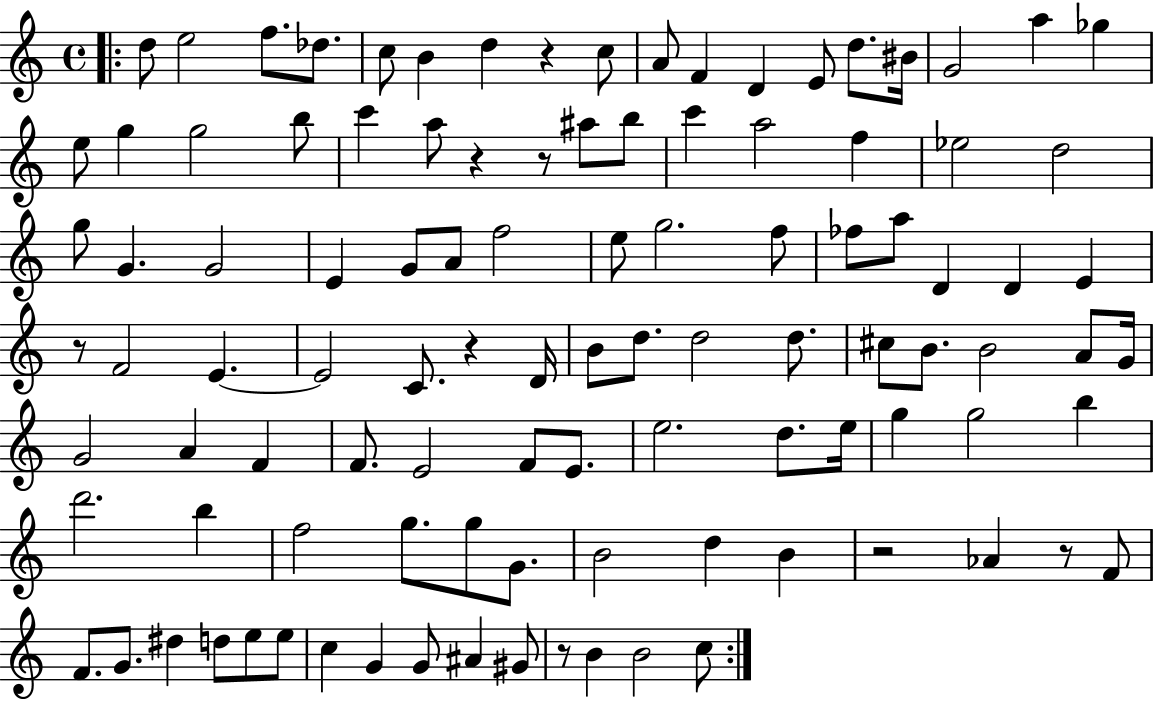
{
  \clef treble
  \time 4/4
  \defaultTimeSignature
  \key c \major
  \repeat volta 2 { \bar ".|:" d''8 e''2 f''8. des''8. | c''8 b'4 d''4 r4 c''8 | a'8 f'4 d'4 e'8 d''8. bis'16 | g'2 a''4 ges''4 | \break e''8 g''4 g''2 b''8 | c'''4 a''8 r4 r8 ais''8 b''8 | c'''4 a''2 f''4 | ees''2 d''2 | \break g''8 g'4. g'2 | e'4 g'8 a'8 f''2 | e''8 g''2. f''8 | fes''8 a''8 d'4 d'4 e'4 | \break r8 f'2 e'4.~ | e'2 c'8. r4 d'16 | b'8 d''8. d''2 d''8. | cis''8 b'8. b'2 a'8 g'16 | \break g'2 a'4 f'4 | f'8. e'2 f'8 e'8. | e''2. d''8. e''16 | g''4 g''2 b''4 | \break d'''2. b''4 | f''2 g''8. g''8 g'8. | b'2 d''4 b'4 | r2 aes'4 r8 f'8 | \break f'8. g'8. dis''4 d''8 e''8 e''8 | c''4 g'4 g'8 ais'4 gis'8 | r8 b'4 b'2 c''8 | }
}